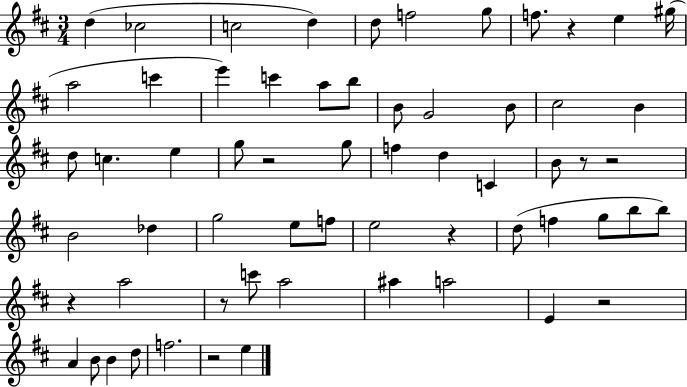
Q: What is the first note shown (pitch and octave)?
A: D5